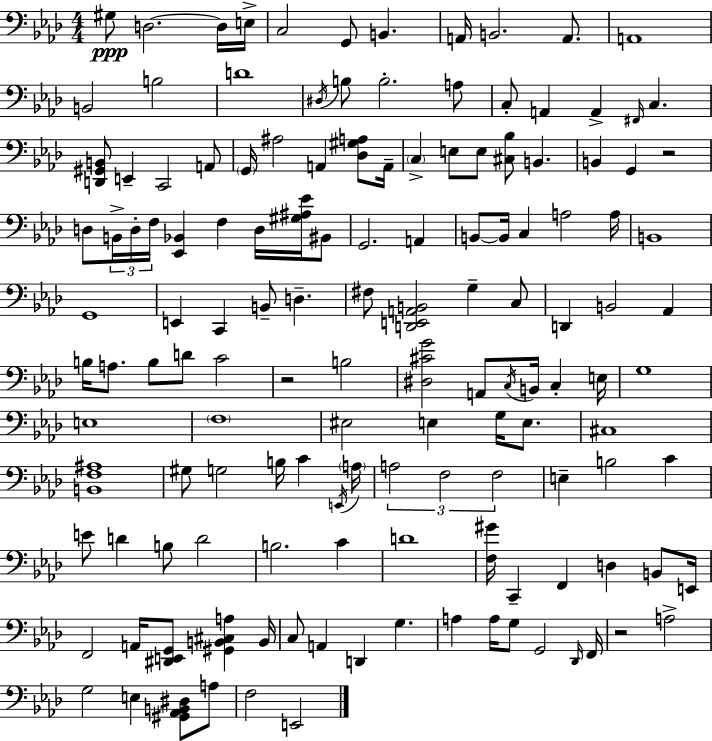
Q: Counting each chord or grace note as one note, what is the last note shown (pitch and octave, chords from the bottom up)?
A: E2